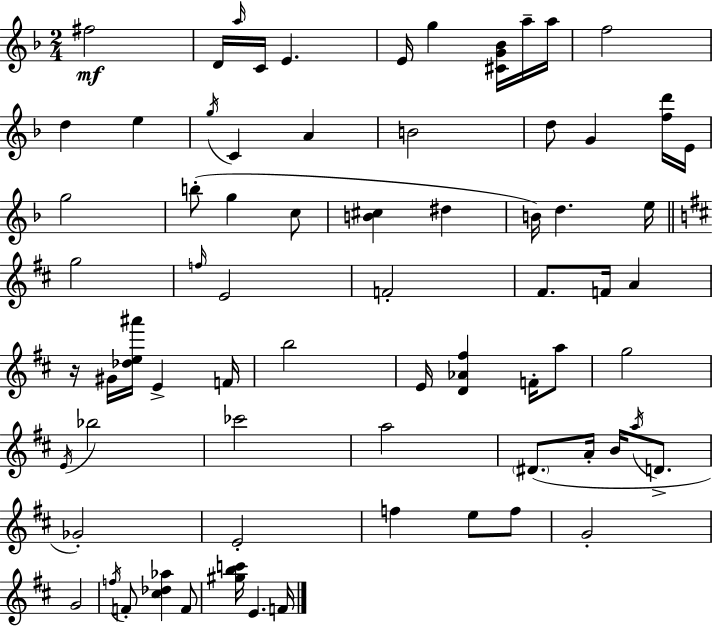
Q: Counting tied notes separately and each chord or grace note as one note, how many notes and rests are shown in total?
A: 71